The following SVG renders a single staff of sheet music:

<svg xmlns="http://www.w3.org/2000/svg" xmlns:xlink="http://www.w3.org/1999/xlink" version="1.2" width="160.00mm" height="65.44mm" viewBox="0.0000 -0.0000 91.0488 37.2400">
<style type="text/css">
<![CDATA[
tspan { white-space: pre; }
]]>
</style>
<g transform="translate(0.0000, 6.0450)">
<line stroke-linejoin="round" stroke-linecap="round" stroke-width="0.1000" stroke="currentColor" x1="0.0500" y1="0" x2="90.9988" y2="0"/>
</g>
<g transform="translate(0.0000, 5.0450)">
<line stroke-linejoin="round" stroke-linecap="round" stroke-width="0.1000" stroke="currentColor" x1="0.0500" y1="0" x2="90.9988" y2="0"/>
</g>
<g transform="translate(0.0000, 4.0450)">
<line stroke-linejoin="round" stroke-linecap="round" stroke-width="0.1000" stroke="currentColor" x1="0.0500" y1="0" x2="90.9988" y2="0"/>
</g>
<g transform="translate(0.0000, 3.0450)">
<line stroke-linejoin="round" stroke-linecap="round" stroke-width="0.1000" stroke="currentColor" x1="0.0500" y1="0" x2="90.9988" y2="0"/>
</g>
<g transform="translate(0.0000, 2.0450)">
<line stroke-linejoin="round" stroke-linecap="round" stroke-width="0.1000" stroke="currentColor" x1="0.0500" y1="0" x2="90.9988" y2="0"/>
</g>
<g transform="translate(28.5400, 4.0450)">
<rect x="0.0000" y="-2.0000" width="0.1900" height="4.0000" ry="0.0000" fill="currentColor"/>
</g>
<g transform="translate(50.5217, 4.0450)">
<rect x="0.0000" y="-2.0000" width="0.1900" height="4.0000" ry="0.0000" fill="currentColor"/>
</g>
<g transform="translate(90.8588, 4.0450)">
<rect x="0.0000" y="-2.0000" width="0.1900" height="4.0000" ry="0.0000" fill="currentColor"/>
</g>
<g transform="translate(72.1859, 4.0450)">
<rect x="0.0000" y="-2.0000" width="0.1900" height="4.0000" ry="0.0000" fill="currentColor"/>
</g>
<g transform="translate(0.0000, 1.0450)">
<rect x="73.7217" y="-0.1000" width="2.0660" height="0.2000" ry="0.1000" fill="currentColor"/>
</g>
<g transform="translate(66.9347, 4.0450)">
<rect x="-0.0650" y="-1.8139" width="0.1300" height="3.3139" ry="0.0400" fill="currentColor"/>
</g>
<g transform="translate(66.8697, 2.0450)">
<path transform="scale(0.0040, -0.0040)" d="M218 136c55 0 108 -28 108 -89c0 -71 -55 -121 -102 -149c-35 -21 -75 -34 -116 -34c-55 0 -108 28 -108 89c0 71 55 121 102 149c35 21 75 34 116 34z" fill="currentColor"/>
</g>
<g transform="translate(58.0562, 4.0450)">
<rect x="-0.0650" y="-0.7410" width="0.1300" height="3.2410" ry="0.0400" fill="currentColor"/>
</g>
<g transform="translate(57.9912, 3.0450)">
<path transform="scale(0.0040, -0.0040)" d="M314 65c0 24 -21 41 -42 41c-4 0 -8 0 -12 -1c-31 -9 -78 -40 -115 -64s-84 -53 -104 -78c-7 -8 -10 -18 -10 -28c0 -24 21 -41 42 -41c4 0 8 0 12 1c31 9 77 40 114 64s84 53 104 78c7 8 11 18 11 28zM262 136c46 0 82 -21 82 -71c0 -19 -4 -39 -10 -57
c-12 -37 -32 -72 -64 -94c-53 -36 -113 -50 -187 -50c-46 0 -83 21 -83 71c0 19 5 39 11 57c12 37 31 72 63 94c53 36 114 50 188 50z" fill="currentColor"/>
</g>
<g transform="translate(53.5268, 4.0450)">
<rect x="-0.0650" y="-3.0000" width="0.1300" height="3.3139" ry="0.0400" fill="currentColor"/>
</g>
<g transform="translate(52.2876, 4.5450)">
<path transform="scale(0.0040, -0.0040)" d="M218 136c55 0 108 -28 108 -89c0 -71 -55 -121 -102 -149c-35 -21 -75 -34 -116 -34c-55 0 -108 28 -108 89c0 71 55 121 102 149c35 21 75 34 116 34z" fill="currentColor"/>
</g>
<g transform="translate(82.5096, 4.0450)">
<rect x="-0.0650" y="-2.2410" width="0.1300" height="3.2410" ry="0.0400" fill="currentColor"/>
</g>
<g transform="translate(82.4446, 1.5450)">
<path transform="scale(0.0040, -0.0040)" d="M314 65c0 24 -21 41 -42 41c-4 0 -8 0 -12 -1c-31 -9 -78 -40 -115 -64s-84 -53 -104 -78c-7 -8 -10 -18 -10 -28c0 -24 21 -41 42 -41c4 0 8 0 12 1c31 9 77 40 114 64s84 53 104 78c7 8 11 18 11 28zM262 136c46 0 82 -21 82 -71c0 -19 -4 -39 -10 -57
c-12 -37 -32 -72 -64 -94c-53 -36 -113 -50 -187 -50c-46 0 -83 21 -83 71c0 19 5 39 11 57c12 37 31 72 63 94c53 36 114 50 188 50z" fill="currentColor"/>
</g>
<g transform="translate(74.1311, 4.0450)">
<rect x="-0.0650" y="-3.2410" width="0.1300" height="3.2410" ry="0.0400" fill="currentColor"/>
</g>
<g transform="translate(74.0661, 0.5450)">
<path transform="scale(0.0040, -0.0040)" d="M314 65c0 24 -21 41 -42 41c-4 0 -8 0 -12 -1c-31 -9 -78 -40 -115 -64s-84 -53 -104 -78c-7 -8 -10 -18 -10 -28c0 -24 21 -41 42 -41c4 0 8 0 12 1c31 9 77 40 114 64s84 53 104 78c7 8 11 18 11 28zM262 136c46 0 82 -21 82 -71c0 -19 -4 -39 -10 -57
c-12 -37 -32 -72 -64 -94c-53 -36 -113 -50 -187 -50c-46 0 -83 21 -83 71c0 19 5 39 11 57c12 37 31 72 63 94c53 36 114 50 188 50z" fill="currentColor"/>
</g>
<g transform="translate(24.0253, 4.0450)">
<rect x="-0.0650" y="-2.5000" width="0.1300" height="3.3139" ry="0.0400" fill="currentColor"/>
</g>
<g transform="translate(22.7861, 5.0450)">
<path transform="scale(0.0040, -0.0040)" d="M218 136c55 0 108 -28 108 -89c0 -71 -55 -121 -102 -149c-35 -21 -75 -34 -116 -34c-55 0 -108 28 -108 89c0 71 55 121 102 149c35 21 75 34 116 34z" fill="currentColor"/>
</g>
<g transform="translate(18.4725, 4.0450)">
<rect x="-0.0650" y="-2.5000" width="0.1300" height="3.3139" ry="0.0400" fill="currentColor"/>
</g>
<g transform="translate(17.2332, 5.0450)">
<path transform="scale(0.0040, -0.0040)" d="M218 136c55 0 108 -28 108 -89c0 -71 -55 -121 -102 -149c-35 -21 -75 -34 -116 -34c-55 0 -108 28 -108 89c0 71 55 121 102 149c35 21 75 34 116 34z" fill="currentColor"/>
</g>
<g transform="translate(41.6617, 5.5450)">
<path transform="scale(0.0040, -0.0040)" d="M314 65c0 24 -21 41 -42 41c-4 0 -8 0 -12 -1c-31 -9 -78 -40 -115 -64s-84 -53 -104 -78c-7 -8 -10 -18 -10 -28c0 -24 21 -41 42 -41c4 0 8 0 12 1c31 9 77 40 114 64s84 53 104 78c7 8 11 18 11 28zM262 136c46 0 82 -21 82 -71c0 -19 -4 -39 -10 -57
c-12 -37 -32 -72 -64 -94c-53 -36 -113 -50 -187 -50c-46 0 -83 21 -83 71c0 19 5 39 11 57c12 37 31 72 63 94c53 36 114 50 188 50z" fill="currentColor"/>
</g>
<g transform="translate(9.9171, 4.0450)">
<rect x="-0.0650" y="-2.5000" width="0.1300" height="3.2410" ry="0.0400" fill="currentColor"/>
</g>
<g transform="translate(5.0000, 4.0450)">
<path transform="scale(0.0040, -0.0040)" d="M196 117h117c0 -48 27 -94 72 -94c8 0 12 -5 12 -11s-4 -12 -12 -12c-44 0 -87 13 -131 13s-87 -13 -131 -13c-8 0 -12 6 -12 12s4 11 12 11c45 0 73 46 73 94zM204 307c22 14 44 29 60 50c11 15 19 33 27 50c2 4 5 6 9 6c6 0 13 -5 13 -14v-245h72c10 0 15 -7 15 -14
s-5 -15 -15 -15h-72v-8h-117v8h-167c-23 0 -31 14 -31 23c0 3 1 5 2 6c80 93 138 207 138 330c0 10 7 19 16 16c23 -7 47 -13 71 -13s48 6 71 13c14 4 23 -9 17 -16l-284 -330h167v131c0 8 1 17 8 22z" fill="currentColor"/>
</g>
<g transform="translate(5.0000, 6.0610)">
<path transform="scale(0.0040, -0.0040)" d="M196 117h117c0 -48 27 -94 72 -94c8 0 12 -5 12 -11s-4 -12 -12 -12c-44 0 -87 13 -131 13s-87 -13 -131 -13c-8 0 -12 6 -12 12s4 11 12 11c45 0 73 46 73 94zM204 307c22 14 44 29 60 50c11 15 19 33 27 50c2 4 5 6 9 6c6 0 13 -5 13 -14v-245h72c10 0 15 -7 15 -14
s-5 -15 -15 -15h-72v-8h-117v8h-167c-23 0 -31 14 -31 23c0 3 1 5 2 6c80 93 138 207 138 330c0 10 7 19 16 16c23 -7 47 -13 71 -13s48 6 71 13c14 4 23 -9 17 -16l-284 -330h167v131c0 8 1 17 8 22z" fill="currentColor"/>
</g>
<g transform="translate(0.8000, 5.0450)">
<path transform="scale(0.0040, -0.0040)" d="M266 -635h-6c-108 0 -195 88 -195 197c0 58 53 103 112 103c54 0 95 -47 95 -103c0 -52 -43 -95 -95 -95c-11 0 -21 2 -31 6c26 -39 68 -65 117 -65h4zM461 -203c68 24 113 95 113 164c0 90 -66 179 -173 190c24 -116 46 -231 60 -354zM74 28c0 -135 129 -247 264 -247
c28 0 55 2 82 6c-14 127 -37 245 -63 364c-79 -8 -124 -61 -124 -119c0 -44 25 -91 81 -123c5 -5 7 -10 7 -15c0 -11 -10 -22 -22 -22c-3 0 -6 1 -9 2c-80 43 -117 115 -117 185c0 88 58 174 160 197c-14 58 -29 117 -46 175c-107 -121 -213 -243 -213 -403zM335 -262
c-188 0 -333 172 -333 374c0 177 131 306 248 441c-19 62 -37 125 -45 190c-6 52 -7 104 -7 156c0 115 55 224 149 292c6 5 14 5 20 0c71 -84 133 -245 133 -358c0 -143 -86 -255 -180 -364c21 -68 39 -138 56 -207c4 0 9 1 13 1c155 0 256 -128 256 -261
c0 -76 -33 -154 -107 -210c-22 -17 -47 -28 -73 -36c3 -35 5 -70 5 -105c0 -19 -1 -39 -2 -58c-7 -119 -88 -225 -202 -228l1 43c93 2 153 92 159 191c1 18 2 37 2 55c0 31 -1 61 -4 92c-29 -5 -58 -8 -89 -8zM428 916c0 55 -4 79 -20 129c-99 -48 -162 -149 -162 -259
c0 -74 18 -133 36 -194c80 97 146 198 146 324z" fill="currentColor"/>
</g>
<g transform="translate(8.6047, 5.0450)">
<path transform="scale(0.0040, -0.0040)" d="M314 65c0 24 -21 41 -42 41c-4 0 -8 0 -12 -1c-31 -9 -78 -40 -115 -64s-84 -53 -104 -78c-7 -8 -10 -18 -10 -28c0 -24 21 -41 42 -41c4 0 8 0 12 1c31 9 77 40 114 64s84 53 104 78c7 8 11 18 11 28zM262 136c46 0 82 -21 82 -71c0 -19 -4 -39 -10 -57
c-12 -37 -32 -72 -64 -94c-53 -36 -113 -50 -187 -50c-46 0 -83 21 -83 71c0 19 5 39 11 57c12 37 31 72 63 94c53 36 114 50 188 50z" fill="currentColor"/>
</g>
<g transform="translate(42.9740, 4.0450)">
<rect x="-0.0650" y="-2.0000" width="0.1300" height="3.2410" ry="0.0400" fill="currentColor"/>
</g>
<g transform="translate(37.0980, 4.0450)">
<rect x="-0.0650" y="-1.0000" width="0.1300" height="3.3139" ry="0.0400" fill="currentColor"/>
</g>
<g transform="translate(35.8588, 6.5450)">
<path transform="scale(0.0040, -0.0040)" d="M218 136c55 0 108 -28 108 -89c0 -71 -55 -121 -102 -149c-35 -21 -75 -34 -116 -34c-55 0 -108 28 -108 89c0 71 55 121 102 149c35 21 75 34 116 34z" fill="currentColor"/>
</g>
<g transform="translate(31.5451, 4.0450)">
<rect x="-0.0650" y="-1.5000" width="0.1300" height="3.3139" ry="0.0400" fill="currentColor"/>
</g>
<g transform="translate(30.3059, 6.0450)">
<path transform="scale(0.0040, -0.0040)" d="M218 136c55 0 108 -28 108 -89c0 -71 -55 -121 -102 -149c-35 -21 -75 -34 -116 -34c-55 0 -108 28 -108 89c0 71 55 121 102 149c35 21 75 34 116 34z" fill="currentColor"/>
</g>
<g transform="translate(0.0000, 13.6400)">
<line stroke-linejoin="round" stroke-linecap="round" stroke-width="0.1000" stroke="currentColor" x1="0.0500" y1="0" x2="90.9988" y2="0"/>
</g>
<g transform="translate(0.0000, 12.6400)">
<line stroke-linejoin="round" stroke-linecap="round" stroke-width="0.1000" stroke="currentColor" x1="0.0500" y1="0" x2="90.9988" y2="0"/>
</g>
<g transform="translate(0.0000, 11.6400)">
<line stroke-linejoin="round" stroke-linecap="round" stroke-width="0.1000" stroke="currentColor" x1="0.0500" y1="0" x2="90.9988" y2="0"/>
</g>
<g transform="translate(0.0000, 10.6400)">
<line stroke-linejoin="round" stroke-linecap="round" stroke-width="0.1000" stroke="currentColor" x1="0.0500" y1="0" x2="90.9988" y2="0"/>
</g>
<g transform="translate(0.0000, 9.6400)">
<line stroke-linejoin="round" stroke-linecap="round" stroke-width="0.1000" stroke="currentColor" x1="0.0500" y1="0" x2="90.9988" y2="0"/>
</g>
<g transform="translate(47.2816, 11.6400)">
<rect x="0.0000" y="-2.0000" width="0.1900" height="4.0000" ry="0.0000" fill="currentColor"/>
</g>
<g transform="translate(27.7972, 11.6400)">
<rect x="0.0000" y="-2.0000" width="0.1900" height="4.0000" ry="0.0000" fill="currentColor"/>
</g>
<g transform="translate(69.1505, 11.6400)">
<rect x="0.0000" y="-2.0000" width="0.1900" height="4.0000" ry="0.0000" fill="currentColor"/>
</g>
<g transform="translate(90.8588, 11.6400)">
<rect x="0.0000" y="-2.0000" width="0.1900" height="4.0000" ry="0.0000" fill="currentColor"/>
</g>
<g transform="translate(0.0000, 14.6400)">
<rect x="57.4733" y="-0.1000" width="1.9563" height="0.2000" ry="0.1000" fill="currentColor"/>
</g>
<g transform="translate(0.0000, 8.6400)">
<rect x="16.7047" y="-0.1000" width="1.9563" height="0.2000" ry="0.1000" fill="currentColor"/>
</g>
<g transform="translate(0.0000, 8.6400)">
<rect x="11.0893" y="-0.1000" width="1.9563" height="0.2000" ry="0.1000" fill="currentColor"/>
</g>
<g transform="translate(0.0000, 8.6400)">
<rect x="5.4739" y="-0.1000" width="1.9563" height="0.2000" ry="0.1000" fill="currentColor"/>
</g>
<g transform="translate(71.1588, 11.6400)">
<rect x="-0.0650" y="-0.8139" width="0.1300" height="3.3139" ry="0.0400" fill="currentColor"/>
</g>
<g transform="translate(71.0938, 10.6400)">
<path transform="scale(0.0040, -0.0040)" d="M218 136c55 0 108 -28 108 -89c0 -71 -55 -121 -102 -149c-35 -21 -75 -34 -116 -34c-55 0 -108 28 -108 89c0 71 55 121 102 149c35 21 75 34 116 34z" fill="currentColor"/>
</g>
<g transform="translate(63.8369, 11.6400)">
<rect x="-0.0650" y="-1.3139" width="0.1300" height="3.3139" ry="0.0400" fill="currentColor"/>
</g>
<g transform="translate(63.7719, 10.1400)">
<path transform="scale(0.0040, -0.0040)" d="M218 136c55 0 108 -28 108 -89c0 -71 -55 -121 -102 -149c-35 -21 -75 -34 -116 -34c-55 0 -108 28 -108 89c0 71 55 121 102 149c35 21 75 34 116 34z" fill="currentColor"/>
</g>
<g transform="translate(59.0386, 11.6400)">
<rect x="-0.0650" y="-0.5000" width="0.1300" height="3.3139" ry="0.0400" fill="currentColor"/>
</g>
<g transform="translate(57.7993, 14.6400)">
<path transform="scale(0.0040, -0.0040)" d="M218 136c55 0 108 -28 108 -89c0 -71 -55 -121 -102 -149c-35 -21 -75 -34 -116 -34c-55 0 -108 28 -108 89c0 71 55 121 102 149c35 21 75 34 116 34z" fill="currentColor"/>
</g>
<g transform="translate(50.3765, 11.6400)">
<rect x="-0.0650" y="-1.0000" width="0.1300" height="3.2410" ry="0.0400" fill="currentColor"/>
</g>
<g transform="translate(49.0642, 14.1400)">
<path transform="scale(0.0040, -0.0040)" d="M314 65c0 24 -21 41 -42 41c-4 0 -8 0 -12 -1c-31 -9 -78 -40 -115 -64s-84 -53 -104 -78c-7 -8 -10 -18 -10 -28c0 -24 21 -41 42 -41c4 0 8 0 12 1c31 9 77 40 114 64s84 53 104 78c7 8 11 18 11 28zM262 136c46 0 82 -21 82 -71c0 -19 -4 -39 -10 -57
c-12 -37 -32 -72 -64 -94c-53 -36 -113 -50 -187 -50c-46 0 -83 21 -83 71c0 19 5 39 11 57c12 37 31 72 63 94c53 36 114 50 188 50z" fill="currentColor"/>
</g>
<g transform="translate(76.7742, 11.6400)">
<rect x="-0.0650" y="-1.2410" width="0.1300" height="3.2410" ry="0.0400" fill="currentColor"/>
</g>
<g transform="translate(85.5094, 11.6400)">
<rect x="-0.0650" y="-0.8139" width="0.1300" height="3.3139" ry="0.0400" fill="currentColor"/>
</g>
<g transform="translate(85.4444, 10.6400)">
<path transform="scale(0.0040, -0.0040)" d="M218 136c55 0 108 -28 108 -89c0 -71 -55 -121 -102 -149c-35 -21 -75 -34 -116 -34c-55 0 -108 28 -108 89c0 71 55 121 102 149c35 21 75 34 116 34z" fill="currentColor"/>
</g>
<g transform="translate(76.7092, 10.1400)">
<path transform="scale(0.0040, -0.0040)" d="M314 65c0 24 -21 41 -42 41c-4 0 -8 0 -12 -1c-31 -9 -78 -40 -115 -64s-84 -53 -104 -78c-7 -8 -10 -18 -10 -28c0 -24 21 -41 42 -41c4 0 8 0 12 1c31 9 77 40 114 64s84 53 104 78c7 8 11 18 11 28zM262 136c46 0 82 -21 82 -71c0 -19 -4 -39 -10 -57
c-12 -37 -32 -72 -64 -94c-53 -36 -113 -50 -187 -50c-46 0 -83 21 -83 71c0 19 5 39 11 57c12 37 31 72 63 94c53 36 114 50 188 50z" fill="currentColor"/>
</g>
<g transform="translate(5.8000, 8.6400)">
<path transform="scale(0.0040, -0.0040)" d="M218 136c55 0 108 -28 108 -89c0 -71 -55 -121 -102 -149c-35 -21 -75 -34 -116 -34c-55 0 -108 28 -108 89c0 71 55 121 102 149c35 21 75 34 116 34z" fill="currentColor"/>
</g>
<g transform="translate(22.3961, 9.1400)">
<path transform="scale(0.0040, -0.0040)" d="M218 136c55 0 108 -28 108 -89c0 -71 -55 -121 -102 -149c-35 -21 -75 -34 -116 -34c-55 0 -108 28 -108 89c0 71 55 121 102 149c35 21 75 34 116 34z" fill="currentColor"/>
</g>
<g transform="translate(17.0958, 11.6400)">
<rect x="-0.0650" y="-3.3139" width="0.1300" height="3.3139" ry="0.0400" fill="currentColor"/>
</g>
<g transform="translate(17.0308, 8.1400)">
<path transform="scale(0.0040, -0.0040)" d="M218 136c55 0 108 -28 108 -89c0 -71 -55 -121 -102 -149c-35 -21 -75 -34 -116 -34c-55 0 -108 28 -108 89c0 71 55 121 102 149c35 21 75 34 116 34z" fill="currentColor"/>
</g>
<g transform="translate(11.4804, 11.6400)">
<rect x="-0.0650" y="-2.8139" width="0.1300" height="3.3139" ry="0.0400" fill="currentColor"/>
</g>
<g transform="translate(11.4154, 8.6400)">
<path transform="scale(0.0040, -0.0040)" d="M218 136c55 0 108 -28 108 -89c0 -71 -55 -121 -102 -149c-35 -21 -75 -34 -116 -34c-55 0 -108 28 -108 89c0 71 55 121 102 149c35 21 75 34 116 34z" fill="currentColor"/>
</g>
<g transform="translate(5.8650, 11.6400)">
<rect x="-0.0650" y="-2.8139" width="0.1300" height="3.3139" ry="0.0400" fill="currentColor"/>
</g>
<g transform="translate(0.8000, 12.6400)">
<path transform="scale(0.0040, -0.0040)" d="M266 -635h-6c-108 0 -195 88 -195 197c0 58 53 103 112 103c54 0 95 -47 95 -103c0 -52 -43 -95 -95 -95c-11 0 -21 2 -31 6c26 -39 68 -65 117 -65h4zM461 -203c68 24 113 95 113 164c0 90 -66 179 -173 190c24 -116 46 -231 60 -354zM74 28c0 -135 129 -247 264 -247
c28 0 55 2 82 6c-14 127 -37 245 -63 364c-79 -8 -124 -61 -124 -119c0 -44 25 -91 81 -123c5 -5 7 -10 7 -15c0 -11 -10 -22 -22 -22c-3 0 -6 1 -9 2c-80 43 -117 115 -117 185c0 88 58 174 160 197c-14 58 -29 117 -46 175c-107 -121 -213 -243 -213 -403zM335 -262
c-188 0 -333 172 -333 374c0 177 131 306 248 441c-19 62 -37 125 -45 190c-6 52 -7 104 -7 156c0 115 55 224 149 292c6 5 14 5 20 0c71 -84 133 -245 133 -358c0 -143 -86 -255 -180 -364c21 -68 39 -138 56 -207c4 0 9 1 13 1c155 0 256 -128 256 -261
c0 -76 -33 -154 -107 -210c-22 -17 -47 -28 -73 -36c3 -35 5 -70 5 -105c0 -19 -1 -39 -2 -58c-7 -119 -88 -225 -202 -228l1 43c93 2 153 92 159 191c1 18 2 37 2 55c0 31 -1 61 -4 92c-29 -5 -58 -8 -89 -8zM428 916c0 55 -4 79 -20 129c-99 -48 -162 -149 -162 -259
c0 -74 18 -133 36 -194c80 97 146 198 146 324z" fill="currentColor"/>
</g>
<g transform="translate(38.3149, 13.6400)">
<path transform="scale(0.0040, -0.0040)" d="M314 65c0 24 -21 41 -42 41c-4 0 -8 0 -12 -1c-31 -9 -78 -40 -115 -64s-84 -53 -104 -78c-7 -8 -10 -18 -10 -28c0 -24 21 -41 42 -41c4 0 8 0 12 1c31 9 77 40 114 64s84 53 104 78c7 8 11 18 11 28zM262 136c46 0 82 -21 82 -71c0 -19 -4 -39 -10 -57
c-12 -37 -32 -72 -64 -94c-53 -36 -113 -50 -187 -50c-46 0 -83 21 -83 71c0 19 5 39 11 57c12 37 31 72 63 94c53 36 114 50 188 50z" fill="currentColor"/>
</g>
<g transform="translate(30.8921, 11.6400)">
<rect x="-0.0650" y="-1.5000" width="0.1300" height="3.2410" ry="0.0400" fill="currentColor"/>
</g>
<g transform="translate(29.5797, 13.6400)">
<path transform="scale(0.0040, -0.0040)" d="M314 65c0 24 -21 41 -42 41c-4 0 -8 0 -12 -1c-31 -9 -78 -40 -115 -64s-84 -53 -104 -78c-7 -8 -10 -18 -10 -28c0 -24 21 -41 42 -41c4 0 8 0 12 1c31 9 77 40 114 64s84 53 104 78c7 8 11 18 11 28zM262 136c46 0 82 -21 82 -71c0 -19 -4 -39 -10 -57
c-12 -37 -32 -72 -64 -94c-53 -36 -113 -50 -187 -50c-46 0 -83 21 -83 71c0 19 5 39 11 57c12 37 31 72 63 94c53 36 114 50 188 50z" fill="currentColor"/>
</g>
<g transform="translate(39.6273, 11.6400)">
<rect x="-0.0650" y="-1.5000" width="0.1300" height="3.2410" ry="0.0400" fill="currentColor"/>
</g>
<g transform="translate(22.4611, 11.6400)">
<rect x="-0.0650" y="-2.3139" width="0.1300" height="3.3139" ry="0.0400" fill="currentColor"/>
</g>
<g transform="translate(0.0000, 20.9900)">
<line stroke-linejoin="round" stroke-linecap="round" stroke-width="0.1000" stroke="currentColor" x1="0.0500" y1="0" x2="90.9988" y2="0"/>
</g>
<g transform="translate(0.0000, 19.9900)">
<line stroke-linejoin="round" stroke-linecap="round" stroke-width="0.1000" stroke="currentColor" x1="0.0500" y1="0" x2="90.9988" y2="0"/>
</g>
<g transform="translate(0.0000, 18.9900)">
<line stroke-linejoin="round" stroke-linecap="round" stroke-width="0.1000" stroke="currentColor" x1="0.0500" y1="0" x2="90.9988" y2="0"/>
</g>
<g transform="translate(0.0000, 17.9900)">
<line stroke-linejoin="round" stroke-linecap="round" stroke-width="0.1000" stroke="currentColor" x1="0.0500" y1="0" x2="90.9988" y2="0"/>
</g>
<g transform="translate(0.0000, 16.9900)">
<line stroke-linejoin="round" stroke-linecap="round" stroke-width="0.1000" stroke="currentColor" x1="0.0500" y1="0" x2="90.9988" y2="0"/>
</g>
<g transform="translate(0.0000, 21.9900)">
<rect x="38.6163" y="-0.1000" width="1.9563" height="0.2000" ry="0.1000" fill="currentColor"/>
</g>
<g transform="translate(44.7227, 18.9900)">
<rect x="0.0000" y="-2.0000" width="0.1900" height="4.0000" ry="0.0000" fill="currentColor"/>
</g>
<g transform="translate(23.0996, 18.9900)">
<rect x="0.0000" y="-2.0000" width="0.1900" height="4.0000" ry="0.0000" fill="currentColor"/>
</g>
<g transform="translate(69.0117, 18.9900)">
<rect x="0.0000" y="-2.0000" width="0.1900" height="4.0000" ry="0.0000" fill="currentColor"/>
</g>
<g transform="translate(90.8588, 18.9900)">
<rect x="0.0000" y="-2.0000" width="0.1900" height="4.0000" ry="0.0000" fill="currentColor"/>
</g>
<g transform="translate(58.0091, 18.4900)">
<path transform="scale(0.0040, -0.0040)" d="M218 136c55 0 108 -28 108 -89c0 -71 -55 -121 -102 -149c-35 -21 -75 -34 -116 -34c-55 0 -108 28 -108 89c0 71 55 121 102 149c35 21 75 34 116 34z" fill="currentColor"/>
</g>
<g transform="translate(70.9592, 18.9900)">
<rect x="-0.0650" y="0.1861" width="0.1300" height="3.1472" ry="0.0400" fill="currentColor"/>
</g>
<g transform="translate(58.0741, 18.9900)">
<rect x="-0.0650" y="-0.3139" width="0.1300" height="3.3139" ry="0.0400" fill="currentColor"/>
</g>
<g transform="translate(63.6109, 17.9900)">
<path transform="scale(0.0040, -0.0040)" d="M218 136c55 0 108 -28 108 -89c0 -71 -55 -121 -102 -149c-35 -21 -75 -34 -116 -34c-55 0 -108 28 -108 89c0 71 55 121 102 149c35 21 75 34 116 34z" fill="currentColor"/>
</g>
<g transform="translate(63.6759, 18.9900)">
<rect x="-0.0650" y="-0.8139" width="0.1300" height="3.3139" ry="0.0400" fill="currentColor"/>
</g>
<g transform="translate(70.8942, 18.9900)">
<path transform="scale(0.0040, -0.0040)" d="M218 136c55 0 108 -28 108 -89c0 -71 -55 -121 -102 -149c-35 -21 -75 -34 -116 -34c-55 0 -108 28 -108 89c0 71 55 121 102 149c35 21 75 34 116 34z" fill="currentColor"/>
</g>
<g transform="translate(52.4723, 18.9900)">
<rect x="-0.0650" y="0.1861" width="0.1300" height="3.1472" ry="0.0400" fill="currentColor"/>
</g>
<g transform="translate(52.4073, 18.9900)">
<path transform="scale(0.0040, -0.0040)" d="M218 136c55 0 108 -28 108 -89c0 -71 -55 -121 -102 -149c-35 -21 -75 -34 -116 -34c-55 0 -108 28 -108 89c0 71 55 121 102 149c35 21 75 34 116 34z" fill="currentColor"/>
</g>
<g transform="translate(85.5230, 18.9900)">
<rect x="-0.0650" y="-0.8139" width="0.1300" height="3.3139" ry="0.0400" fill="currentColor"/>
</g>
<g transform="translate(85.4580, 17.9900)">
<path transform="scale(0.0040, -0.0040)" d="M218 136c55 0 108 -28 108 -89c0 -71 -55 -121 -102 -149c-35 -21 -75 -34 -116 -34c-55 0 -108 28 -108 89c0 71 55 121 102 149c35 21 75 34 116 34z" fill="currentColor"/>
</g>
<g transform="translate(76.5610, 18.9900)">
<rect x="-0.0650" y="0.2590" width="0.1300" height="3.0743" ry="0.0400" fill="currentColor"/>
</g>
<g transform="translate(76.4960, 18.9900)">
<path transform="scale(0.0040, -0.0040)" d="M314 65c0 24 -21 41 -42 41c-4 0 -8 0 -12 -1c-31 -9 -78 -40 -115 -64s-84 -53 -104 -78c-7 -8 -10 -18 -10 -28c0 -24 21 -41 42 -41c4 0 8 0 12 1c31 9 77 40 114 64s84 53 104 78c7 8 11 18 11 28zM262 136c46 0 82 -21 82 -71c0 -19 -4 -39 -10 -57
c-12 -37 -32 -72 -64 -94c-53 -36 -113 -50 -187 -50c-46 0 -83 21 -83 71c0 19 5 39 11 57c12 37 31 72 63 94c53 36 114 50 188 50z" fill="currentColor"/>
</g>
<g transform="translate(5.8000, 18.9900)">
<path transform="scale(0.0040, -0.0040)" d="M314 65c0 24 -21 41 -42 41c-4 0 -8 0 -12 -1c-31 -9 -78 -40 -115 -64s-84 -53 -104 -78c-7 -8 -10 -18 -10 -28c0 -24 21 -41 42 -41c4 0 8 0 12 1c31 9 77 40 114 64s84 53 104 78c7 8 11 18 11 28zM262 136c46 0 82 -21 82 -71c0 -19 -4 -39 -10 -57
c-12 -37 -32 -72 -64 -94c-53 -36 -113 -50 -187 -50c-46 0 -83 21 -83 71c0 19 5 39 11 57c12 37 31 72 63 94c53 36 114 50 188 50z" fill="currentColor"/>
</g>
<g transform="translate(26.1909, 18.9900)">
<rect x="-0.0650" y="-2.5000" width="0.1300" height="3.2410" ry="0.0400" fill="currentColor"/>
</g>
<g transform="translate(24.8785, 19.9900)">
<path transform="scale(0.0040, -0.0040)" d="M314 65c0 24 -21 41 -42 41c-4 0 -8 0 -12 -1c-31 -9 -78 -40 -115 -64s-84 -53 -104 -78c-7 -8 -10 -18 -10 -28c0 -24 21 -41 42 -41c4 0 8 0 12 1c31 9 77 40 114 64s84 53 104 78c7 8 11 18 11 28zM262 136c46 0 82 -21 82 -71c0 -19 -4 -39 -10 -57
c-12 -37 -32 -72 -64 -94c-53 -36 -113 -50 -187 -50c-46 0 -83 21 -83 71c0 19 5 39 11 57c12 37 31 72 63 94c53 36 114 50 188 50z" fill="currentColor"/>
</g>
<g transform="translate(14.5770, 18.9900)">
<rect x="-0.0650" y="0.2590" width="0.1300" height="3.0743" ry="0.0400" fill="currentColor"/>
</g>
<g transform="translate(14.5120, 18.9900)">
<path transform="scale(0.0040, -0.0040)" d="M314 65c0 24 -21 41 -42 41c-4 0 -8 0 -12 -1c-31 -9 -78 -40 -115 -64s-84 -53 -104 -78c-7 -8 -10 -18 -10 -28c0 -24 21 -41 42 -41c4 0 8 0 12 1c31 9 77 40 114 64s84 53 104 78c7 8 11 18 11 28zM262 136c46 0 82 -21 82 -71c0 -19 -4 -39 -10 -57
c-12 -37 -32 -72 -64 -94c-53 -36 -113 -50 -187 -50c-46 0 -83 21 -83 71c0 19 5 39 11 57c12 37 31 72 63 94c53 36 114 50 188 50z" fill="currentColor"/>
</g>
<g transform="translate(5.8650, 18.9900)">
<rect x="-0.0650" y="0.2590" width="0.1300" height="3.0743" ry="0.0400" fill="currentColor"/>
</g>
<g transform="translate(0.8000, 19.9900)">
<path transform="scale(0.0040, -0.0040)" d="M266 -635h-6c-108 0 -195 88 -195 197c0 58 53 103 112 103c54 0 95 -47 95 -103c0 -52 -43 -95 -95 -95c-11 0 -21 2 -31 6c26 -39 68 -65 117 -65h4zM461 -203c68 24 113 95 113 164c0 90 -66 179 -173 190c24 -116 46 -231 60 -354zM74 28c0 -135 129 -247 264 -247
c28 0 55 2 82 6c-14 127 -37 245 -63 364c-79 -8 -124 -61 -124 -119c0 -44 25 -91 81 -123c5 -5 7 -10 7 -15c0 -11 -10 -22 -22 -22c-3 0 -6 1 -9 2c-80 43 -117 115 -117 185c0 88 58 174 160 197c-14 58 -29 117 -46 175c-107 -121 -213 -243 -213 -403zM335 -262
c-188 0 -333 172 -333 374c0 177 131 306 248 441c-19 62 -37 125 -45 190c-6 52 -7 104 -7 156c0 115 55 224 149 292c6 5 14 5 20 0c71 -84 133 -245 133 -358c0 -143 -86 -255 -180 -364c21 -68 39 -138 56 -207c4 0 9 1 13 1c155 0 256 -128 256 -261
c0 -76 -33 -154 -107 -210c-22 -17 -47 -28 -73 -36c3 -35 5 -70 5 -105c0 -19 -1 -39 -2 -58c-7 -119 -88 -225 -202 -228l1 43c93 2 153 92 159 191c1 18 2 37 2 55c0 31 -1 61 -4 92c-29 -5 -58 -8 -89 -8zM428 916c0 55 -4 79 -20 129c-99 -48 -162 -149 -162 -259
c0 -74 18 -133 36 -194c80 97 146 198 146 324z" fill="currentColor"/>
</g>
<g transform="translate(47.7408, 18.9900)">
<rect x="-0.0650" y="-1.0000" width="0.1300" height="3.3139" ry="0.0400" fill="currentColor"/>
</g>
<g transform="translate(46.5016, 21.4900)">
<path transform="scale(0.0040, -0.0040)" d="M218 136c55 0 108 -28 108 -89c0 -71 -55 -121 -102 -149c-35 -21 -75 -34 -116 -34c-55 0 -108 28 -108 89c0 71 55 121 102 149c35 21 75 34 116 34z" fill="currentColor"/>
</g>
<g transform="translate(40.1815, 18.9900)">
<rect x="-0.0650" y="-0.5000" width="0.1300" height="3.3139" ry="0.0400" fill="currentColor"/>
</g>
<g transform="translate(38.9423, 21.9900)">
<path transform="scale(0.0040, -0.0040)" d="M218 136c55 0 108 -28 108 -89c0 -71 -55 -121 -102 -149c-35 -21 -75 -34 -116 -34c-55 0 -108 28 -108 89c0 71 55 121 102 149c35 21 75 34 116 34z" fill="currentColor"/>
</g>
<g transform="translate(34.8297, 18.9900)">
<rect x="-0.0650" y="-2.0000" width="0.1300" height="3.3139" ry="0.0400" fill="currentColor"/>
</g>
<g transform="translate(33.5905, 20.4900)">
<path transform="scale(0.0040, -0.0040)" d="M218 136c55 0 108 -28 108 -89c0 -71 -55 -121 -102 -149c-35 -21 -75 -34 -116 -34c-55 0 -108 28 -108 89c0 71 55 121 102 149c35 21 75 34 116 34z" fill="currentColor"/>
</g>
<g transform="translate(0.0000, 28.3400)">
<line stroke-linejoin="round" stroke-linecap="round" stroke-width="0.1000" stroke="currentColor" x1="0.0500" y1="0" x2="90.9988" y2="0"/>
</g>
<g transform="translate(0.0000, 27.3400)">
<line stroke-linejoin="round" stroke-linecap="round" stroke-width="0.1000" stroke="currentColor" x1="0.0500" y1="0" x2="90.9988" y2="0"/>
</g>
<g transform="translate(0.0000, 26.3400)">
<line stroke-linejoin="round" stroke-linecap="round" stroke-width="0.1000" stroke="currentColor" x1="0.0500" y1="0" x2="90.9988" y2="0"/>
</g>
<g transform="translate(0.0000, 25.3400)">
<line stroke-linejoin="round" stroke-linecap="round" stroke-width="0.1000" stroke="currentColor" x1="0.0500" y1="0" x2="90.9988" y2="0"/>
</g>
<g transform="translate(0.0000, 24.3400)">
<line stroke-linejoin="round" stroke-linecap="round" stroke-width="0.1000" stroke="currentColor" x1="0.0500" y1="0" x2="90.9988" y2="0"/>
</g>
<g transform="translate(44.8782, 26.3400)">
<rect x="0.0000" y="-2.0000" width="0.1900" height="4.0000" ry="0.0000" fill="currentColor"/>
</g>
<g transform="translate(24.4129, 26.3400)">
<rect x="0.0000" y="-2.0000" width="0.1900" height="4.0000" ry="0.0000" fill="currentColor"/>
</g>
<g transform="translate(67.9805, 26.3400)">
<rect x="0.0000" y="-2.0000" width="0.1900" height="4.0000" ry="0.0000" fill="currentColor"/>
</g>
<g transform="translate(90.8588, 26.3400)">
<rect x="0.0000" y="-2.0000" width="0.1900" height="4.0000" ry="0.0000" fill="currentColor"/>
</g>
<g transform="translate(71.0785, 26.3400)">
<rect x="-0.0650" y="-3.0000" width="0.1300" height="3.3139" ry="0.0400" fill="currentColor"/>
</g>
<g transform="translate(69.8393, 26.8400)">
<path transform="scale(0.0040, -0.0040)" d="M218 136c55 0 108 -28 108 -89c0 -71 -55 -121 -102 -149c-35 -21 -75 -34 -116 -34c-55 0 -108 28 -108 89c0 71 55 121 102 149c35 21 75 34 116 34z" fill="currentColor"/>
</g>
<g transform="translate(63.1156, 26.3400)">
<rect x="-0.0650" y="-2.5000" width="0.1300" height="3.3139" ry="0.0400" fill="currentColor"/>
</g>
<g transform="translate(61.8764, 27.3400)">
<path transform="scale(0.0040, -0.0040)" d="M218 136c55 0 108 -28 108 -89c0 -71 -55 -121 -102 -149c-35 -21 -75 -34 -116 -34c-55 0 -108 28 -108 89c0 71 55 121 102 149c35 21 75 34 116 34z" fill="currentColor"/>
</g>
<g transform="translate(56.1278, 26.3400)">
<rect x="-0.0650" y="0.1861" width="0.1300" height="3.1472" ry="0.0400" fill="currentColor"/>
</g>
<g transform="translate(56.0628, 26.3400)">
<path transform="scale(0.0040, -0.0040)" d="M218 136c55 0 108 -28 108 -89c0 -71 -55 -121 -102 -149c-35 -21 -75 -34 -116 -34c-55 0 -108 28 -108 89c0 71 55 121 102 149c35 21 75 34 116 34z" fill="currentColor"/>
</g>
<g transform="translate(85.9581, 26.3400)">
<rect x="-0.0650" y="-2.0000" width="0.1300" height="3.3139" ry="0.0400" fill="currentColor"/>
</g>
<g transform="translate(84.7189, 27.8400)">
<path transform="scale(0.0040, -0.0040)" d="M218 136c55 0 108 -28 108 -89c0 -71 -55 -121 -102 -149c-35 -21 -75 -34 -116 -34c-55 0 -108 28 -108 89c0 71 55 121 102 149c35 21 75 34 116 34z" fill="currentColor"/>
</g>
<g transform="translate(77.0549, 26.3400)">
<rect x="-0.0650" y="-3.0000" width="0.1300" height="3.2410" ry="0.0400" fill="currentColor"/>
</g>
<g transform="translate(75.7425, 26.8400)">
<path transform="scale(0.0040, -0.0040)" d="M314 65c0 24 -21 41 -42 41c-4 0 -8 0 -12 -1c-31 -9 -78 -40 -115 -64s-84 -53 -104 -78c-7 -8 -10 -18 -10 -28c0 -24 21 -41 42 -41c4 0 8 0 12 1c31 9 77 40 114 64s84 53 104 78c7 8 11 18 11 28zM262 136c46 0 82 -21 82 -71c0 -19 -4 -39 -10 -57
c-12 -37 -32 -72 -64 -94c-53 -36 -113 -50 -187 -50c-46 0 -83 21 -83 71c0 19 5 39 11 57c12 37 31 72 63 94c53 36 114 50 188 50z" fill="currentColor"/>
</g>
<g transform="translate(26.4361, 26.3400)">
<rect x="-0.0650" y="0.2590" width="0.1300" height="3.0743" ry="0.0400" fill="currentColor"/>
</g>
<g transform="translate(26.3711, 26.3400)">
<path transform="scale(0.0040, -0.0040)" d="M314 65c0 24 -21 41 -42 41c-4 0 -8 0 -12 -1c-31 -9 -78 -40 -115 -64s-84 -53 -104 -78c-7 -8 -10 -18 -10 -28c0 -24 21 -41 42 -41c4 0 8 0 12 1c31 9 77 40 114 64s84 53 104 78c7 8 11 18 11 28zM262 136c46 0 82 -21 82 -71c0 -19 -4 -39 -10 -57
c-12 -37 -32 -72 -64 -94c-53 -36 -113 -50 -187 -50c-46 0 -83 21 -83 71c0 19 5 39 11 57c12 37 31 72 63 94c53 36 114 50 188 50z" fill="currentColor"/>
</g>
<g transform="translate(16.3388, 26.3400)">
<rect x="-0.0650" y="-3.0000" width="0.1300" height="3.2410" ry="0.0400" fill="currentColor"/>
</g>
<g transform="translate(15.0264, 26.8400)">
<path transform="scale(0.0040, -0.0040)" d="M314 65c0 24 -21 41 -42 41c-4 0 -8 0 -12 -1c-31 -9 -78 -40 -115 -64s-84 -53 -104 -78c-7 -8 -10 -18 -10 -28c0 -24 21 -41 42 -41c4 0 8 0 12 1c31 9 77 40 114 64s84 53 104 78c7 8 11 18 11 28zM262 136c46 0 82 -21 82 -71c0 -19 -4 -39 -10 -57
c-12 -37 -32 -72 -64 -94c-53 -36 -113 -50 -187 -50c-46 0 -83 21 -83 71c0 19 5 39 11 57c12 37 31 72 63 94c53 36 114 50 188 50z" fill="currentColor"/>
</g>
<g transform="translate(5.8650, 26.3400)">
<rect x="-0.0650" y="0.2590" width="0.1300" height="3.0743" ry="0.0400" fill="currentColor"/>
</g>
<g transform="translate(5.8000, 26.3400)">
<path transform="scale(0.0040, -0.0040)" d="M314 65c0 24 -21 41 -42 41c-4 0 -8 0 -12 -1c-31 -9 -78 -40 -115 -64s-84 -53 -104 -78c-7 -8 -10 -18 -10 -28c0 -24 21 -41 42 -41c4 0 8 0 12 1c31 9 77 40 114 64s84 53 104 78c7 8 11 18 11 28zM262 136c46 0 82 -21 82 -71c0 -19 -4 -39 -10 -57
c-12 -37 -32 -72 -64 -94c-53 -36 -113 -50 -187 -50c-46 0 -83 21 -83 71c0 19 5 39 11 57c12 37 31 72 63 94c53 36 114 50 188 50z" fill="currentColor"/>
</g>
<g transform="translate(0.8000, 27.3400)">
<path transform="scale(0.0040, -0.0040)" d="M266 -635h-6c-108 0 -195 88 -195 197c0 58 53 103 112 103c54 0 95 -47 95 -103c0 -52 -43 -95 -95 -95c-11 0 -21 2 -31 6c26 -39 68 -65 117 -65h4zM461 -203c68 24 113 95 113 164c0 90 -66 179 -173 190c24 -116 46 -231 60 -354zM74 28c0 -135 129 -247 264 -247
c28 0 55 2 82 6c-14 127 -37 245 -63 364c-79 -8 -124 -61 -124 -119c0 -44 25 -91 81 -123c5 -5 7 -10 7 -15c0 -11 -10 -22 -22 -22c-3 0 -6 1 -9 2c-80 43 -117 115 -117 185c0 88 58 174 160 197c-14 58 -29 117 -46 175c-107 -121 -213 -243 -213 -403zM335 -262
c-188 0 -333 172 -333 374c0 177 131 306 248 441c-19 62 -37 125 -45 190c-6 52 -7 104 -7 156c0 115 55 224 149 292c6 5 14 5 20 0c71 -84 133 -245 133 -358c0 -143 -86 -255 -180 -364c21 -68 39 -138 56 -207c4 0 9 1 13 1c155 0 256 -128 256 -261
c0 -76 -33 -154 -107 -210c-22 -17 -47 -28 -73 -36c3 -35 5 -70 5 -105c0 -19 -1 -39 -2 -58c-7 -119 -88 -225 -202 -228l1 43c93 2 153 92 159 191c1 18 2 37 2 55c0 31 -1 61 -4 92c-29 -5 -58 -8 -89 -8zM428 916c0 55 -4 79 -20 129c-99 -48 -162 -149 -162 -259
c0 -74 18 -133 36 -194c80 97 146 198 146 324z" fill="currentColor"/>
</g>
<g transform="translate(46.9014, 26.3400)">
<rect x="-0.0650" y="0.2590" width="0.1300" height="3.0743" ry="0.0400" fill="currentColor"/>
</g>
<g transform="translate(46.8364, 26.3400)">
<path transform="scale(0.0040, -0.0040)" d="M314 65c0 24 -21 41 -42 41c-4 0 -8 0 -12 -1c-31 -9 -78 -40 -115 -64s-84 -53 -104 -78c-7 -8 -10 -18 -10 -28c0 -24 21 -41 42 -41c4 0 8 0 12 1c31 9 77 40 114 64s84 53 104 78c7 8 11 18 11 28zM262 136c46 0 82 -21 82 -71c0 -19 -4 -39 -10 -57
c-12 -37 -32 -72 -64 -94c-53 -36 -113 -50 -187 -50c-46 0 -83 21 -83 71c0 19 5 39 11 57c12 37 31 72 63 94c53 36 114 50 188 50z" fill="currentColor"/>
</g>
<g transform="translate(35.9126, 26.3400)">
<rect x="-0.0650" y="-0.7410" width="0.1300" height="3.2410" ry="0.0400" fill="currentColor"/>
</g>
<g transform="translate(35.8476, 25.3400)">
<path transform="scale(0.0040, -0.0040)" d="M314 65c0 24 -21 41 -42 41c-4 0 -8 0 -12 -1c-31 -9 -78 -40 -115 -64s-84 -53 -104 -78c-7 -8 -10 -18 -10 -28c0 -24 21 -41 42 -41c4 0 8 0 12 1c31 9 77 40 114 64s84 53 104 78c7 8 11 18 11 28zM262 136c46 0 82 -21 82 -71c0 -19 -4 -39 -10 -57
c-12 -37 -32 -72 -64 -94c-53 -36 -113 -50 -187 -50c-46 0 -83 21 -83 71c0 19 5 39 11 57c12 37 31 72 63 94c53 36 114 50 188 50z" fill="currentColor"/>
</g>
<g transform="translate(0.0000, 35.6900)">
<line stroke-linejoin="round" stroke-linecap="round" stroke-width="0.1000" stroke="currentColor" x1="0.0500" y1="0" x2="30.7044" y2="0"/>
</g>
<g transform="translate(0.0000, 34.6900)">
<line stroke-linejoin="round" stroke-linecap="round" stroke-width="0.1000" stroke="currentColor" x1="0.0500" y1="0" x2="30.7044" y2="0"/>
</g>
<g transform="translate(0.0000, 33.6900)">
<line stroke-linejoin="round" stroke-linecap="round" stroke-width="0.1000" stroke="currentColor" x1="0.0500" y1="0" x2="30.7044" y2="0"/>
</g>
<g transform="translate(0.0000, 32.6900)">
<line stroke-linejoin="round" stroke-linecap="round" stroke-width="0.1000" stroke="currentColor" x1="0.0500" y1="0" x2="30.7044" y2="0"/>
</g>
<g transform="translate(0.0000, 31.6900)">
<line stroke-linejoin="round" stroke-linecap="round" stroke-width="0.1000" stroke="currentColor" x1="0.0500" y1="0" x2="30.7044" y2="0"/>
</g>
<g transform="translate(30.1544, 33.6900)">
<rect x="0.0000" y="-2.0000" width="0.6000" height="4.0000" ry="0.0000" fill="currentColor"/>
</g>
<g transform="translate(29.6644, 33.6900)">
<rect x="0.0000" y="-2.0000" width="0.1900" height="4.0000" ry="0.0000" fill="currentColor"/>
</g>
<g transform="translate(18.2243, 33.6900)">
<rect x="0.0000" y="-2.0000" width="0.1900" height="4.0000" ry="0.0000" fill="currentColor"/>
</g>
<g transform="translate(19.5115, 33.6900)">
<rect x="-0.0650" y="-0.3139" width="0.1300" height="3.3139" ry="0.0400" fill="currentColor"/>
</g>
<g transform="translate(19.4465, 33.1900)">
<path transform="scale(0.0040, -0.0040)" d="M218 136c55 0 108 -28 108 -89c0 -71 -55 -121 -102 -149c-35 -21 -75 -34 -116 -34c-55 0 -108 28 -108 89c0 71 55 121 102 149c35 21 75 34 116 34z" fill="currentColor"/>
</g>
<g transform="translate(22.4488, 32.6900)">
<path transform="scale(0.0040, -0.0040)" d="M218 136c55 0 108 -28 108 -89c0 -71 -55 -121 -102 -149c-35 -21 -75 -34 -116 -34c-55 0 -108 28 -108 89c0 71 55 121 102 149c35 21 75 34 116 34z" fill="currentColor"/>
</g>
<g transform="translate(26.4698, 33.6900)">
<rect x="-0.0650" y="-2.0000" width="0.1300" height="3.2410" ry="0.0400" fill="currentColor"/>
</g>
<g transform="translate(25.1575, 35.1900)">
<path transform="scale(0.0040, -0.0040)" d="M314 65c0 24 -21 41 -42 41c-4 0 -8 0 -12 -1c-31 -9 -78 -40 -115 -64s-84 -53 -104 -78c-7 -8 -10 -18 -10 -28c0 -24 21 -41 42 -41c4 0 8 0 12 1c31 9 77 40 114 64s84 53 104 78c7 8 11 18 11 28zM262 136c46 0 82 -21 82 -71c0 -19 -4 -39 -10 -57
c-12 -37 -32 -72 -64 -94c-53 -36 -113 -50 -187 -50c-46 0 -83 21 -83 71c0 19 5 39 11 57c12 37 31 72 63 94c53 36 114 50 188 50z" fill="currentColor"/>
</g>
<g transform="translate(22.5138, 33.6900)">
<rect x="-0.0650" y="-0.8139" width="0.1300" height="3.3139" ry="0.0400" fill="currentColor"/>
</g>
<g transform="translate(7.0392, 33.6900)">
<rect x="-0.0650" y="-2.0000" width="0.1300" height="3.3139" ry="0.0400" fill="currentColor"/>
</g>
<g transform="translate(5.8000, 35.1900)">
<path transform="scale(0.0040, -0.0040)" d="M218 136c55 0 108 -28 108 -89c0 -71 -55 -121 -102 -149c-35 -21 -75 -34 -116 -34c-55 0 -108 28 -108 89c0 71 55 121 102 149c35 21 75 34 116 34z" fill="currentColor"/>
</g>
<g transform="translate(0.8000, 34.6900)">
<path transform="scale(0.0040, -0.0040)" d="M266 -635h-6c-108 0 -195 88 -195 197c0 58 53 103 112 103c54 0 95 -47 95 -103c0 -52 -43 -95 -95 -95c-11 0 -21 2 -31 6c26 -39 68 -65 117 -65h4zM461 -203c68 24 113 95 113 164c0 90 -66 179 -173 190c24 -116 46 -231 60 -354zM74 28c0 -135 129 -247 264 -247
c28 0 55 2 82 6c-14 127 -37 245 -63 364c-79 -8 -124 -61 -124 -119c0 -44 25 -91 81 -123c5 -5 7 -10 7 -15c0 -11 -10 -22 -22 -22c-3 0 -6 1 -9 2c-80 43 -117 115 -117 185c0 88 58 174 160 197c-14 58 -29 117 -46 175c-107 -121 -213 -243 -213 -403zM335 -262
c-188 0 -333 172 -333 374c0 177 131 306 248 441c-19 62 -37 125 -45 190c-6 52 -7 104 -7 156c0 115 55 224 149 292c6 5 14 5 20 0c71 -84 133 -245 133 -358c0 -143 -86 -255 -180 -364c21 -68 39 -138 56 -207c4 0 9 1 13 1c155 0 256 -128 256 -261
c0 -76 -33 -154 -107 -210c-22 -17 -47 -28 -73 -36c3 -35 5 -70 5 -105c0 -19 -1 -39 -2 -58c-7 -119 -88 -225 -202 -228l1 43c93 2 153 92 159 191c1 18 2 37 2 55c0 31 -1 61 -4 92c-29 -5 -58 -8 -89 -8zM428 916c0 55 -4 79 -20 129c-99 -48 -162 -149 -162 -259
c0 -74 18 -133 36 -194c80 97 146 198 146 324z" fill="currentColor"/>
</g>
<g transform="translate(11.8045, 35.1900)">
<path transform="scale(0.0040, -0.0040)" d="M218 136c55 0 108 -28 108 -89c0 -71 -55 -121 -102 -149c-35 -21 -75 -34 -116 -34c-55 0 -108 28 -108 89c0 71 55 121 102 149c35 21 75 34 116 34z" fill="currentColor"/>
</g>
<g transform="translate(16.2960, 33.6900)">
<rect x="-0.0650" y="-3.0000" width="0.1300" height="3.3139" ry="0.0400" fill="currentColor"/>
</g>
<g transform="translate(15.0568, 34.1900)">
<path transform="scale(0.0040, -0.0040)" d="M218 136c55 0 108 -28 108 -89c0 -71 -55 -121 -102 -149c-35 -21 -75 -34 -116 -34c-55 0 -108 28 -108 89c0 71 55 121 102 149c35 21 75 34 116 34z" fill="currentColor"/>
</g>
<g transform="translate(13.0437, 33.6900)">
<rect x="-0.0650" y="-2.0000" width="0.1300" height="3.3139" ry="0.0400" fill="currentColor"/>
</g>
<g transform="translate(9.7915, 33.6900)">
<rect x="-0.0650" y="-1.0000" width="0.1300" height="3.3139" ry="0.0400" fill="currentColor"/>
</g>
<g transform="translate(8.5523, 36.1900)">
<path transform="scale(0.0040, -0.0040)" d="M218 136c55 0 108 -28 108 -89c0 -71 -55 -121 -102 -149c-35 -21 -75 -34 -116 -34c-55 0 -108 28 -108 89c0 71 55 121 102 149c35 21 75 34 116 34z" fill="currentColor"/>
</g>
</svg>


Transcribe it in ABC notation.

X:1
T:
M:4/4
L:1/8
K:C
G4 G2 G2 | E2 D2 F4 | A2 d4 f2 | b4 g4 |
a2 a2 b2 g2 | E4 E4 | D4 C2 e2 | d2 e4 d2 |
B4 B4 | G4 F2 C2 | D2 B2 c2 d2 | B2 B4 d2 |
B4 A4 | B4 d4 | B4 B2 G2 | A2 A4 F2 |
F2 D2 F2 A2 | c2 d2 F4 |]